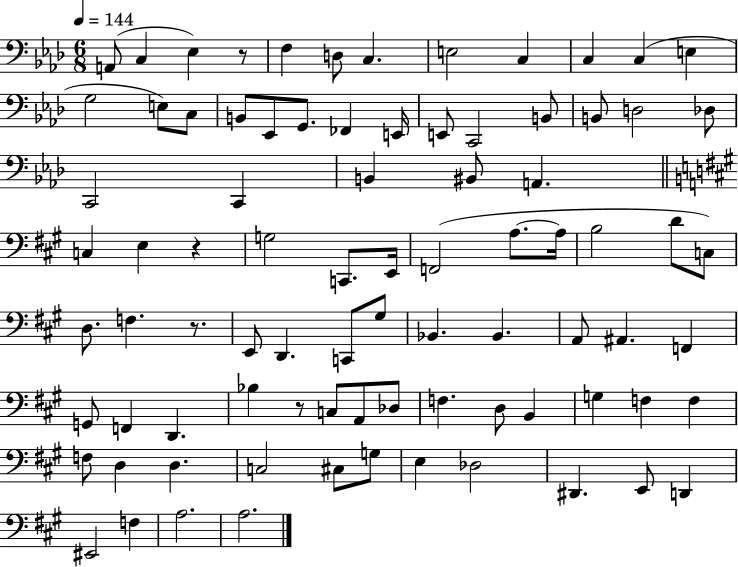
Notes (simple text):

A2/e C3/q Eb3/q R/e F3/q D3/e C3/q. E3/h C3/q C3/q C3/q E3/q G3/h E3/e C3/e B2/e Eb2/e G2/e. Fb2/q E2/s E2/e C2/h B2/e B2/e D3/h Db3/e C2/h C2/q B2/q B#2/e A2/q. C3/q E3/q R/q G3/h C2/e. E2/s F2/h A3/e. A3/s B3/h D4/e C3/e D3/e. F3/q. R/e. E2/e D2/q. C2/e G#3/e Bb2/q. Bb2/q. A2/e A#2/q. F2/q G2/e F2/q D2/q. Bb3/q R/e C3/e A2/e Db3/e F3/q. D3/e B2/q G3/q F3/q F3/q F3/e D3/q D3/q. C3/h C#3/e G3/e E3/q Db3/h D#2/q. E2/e D2/q E#2/h F3/q A3/h. A3/h.